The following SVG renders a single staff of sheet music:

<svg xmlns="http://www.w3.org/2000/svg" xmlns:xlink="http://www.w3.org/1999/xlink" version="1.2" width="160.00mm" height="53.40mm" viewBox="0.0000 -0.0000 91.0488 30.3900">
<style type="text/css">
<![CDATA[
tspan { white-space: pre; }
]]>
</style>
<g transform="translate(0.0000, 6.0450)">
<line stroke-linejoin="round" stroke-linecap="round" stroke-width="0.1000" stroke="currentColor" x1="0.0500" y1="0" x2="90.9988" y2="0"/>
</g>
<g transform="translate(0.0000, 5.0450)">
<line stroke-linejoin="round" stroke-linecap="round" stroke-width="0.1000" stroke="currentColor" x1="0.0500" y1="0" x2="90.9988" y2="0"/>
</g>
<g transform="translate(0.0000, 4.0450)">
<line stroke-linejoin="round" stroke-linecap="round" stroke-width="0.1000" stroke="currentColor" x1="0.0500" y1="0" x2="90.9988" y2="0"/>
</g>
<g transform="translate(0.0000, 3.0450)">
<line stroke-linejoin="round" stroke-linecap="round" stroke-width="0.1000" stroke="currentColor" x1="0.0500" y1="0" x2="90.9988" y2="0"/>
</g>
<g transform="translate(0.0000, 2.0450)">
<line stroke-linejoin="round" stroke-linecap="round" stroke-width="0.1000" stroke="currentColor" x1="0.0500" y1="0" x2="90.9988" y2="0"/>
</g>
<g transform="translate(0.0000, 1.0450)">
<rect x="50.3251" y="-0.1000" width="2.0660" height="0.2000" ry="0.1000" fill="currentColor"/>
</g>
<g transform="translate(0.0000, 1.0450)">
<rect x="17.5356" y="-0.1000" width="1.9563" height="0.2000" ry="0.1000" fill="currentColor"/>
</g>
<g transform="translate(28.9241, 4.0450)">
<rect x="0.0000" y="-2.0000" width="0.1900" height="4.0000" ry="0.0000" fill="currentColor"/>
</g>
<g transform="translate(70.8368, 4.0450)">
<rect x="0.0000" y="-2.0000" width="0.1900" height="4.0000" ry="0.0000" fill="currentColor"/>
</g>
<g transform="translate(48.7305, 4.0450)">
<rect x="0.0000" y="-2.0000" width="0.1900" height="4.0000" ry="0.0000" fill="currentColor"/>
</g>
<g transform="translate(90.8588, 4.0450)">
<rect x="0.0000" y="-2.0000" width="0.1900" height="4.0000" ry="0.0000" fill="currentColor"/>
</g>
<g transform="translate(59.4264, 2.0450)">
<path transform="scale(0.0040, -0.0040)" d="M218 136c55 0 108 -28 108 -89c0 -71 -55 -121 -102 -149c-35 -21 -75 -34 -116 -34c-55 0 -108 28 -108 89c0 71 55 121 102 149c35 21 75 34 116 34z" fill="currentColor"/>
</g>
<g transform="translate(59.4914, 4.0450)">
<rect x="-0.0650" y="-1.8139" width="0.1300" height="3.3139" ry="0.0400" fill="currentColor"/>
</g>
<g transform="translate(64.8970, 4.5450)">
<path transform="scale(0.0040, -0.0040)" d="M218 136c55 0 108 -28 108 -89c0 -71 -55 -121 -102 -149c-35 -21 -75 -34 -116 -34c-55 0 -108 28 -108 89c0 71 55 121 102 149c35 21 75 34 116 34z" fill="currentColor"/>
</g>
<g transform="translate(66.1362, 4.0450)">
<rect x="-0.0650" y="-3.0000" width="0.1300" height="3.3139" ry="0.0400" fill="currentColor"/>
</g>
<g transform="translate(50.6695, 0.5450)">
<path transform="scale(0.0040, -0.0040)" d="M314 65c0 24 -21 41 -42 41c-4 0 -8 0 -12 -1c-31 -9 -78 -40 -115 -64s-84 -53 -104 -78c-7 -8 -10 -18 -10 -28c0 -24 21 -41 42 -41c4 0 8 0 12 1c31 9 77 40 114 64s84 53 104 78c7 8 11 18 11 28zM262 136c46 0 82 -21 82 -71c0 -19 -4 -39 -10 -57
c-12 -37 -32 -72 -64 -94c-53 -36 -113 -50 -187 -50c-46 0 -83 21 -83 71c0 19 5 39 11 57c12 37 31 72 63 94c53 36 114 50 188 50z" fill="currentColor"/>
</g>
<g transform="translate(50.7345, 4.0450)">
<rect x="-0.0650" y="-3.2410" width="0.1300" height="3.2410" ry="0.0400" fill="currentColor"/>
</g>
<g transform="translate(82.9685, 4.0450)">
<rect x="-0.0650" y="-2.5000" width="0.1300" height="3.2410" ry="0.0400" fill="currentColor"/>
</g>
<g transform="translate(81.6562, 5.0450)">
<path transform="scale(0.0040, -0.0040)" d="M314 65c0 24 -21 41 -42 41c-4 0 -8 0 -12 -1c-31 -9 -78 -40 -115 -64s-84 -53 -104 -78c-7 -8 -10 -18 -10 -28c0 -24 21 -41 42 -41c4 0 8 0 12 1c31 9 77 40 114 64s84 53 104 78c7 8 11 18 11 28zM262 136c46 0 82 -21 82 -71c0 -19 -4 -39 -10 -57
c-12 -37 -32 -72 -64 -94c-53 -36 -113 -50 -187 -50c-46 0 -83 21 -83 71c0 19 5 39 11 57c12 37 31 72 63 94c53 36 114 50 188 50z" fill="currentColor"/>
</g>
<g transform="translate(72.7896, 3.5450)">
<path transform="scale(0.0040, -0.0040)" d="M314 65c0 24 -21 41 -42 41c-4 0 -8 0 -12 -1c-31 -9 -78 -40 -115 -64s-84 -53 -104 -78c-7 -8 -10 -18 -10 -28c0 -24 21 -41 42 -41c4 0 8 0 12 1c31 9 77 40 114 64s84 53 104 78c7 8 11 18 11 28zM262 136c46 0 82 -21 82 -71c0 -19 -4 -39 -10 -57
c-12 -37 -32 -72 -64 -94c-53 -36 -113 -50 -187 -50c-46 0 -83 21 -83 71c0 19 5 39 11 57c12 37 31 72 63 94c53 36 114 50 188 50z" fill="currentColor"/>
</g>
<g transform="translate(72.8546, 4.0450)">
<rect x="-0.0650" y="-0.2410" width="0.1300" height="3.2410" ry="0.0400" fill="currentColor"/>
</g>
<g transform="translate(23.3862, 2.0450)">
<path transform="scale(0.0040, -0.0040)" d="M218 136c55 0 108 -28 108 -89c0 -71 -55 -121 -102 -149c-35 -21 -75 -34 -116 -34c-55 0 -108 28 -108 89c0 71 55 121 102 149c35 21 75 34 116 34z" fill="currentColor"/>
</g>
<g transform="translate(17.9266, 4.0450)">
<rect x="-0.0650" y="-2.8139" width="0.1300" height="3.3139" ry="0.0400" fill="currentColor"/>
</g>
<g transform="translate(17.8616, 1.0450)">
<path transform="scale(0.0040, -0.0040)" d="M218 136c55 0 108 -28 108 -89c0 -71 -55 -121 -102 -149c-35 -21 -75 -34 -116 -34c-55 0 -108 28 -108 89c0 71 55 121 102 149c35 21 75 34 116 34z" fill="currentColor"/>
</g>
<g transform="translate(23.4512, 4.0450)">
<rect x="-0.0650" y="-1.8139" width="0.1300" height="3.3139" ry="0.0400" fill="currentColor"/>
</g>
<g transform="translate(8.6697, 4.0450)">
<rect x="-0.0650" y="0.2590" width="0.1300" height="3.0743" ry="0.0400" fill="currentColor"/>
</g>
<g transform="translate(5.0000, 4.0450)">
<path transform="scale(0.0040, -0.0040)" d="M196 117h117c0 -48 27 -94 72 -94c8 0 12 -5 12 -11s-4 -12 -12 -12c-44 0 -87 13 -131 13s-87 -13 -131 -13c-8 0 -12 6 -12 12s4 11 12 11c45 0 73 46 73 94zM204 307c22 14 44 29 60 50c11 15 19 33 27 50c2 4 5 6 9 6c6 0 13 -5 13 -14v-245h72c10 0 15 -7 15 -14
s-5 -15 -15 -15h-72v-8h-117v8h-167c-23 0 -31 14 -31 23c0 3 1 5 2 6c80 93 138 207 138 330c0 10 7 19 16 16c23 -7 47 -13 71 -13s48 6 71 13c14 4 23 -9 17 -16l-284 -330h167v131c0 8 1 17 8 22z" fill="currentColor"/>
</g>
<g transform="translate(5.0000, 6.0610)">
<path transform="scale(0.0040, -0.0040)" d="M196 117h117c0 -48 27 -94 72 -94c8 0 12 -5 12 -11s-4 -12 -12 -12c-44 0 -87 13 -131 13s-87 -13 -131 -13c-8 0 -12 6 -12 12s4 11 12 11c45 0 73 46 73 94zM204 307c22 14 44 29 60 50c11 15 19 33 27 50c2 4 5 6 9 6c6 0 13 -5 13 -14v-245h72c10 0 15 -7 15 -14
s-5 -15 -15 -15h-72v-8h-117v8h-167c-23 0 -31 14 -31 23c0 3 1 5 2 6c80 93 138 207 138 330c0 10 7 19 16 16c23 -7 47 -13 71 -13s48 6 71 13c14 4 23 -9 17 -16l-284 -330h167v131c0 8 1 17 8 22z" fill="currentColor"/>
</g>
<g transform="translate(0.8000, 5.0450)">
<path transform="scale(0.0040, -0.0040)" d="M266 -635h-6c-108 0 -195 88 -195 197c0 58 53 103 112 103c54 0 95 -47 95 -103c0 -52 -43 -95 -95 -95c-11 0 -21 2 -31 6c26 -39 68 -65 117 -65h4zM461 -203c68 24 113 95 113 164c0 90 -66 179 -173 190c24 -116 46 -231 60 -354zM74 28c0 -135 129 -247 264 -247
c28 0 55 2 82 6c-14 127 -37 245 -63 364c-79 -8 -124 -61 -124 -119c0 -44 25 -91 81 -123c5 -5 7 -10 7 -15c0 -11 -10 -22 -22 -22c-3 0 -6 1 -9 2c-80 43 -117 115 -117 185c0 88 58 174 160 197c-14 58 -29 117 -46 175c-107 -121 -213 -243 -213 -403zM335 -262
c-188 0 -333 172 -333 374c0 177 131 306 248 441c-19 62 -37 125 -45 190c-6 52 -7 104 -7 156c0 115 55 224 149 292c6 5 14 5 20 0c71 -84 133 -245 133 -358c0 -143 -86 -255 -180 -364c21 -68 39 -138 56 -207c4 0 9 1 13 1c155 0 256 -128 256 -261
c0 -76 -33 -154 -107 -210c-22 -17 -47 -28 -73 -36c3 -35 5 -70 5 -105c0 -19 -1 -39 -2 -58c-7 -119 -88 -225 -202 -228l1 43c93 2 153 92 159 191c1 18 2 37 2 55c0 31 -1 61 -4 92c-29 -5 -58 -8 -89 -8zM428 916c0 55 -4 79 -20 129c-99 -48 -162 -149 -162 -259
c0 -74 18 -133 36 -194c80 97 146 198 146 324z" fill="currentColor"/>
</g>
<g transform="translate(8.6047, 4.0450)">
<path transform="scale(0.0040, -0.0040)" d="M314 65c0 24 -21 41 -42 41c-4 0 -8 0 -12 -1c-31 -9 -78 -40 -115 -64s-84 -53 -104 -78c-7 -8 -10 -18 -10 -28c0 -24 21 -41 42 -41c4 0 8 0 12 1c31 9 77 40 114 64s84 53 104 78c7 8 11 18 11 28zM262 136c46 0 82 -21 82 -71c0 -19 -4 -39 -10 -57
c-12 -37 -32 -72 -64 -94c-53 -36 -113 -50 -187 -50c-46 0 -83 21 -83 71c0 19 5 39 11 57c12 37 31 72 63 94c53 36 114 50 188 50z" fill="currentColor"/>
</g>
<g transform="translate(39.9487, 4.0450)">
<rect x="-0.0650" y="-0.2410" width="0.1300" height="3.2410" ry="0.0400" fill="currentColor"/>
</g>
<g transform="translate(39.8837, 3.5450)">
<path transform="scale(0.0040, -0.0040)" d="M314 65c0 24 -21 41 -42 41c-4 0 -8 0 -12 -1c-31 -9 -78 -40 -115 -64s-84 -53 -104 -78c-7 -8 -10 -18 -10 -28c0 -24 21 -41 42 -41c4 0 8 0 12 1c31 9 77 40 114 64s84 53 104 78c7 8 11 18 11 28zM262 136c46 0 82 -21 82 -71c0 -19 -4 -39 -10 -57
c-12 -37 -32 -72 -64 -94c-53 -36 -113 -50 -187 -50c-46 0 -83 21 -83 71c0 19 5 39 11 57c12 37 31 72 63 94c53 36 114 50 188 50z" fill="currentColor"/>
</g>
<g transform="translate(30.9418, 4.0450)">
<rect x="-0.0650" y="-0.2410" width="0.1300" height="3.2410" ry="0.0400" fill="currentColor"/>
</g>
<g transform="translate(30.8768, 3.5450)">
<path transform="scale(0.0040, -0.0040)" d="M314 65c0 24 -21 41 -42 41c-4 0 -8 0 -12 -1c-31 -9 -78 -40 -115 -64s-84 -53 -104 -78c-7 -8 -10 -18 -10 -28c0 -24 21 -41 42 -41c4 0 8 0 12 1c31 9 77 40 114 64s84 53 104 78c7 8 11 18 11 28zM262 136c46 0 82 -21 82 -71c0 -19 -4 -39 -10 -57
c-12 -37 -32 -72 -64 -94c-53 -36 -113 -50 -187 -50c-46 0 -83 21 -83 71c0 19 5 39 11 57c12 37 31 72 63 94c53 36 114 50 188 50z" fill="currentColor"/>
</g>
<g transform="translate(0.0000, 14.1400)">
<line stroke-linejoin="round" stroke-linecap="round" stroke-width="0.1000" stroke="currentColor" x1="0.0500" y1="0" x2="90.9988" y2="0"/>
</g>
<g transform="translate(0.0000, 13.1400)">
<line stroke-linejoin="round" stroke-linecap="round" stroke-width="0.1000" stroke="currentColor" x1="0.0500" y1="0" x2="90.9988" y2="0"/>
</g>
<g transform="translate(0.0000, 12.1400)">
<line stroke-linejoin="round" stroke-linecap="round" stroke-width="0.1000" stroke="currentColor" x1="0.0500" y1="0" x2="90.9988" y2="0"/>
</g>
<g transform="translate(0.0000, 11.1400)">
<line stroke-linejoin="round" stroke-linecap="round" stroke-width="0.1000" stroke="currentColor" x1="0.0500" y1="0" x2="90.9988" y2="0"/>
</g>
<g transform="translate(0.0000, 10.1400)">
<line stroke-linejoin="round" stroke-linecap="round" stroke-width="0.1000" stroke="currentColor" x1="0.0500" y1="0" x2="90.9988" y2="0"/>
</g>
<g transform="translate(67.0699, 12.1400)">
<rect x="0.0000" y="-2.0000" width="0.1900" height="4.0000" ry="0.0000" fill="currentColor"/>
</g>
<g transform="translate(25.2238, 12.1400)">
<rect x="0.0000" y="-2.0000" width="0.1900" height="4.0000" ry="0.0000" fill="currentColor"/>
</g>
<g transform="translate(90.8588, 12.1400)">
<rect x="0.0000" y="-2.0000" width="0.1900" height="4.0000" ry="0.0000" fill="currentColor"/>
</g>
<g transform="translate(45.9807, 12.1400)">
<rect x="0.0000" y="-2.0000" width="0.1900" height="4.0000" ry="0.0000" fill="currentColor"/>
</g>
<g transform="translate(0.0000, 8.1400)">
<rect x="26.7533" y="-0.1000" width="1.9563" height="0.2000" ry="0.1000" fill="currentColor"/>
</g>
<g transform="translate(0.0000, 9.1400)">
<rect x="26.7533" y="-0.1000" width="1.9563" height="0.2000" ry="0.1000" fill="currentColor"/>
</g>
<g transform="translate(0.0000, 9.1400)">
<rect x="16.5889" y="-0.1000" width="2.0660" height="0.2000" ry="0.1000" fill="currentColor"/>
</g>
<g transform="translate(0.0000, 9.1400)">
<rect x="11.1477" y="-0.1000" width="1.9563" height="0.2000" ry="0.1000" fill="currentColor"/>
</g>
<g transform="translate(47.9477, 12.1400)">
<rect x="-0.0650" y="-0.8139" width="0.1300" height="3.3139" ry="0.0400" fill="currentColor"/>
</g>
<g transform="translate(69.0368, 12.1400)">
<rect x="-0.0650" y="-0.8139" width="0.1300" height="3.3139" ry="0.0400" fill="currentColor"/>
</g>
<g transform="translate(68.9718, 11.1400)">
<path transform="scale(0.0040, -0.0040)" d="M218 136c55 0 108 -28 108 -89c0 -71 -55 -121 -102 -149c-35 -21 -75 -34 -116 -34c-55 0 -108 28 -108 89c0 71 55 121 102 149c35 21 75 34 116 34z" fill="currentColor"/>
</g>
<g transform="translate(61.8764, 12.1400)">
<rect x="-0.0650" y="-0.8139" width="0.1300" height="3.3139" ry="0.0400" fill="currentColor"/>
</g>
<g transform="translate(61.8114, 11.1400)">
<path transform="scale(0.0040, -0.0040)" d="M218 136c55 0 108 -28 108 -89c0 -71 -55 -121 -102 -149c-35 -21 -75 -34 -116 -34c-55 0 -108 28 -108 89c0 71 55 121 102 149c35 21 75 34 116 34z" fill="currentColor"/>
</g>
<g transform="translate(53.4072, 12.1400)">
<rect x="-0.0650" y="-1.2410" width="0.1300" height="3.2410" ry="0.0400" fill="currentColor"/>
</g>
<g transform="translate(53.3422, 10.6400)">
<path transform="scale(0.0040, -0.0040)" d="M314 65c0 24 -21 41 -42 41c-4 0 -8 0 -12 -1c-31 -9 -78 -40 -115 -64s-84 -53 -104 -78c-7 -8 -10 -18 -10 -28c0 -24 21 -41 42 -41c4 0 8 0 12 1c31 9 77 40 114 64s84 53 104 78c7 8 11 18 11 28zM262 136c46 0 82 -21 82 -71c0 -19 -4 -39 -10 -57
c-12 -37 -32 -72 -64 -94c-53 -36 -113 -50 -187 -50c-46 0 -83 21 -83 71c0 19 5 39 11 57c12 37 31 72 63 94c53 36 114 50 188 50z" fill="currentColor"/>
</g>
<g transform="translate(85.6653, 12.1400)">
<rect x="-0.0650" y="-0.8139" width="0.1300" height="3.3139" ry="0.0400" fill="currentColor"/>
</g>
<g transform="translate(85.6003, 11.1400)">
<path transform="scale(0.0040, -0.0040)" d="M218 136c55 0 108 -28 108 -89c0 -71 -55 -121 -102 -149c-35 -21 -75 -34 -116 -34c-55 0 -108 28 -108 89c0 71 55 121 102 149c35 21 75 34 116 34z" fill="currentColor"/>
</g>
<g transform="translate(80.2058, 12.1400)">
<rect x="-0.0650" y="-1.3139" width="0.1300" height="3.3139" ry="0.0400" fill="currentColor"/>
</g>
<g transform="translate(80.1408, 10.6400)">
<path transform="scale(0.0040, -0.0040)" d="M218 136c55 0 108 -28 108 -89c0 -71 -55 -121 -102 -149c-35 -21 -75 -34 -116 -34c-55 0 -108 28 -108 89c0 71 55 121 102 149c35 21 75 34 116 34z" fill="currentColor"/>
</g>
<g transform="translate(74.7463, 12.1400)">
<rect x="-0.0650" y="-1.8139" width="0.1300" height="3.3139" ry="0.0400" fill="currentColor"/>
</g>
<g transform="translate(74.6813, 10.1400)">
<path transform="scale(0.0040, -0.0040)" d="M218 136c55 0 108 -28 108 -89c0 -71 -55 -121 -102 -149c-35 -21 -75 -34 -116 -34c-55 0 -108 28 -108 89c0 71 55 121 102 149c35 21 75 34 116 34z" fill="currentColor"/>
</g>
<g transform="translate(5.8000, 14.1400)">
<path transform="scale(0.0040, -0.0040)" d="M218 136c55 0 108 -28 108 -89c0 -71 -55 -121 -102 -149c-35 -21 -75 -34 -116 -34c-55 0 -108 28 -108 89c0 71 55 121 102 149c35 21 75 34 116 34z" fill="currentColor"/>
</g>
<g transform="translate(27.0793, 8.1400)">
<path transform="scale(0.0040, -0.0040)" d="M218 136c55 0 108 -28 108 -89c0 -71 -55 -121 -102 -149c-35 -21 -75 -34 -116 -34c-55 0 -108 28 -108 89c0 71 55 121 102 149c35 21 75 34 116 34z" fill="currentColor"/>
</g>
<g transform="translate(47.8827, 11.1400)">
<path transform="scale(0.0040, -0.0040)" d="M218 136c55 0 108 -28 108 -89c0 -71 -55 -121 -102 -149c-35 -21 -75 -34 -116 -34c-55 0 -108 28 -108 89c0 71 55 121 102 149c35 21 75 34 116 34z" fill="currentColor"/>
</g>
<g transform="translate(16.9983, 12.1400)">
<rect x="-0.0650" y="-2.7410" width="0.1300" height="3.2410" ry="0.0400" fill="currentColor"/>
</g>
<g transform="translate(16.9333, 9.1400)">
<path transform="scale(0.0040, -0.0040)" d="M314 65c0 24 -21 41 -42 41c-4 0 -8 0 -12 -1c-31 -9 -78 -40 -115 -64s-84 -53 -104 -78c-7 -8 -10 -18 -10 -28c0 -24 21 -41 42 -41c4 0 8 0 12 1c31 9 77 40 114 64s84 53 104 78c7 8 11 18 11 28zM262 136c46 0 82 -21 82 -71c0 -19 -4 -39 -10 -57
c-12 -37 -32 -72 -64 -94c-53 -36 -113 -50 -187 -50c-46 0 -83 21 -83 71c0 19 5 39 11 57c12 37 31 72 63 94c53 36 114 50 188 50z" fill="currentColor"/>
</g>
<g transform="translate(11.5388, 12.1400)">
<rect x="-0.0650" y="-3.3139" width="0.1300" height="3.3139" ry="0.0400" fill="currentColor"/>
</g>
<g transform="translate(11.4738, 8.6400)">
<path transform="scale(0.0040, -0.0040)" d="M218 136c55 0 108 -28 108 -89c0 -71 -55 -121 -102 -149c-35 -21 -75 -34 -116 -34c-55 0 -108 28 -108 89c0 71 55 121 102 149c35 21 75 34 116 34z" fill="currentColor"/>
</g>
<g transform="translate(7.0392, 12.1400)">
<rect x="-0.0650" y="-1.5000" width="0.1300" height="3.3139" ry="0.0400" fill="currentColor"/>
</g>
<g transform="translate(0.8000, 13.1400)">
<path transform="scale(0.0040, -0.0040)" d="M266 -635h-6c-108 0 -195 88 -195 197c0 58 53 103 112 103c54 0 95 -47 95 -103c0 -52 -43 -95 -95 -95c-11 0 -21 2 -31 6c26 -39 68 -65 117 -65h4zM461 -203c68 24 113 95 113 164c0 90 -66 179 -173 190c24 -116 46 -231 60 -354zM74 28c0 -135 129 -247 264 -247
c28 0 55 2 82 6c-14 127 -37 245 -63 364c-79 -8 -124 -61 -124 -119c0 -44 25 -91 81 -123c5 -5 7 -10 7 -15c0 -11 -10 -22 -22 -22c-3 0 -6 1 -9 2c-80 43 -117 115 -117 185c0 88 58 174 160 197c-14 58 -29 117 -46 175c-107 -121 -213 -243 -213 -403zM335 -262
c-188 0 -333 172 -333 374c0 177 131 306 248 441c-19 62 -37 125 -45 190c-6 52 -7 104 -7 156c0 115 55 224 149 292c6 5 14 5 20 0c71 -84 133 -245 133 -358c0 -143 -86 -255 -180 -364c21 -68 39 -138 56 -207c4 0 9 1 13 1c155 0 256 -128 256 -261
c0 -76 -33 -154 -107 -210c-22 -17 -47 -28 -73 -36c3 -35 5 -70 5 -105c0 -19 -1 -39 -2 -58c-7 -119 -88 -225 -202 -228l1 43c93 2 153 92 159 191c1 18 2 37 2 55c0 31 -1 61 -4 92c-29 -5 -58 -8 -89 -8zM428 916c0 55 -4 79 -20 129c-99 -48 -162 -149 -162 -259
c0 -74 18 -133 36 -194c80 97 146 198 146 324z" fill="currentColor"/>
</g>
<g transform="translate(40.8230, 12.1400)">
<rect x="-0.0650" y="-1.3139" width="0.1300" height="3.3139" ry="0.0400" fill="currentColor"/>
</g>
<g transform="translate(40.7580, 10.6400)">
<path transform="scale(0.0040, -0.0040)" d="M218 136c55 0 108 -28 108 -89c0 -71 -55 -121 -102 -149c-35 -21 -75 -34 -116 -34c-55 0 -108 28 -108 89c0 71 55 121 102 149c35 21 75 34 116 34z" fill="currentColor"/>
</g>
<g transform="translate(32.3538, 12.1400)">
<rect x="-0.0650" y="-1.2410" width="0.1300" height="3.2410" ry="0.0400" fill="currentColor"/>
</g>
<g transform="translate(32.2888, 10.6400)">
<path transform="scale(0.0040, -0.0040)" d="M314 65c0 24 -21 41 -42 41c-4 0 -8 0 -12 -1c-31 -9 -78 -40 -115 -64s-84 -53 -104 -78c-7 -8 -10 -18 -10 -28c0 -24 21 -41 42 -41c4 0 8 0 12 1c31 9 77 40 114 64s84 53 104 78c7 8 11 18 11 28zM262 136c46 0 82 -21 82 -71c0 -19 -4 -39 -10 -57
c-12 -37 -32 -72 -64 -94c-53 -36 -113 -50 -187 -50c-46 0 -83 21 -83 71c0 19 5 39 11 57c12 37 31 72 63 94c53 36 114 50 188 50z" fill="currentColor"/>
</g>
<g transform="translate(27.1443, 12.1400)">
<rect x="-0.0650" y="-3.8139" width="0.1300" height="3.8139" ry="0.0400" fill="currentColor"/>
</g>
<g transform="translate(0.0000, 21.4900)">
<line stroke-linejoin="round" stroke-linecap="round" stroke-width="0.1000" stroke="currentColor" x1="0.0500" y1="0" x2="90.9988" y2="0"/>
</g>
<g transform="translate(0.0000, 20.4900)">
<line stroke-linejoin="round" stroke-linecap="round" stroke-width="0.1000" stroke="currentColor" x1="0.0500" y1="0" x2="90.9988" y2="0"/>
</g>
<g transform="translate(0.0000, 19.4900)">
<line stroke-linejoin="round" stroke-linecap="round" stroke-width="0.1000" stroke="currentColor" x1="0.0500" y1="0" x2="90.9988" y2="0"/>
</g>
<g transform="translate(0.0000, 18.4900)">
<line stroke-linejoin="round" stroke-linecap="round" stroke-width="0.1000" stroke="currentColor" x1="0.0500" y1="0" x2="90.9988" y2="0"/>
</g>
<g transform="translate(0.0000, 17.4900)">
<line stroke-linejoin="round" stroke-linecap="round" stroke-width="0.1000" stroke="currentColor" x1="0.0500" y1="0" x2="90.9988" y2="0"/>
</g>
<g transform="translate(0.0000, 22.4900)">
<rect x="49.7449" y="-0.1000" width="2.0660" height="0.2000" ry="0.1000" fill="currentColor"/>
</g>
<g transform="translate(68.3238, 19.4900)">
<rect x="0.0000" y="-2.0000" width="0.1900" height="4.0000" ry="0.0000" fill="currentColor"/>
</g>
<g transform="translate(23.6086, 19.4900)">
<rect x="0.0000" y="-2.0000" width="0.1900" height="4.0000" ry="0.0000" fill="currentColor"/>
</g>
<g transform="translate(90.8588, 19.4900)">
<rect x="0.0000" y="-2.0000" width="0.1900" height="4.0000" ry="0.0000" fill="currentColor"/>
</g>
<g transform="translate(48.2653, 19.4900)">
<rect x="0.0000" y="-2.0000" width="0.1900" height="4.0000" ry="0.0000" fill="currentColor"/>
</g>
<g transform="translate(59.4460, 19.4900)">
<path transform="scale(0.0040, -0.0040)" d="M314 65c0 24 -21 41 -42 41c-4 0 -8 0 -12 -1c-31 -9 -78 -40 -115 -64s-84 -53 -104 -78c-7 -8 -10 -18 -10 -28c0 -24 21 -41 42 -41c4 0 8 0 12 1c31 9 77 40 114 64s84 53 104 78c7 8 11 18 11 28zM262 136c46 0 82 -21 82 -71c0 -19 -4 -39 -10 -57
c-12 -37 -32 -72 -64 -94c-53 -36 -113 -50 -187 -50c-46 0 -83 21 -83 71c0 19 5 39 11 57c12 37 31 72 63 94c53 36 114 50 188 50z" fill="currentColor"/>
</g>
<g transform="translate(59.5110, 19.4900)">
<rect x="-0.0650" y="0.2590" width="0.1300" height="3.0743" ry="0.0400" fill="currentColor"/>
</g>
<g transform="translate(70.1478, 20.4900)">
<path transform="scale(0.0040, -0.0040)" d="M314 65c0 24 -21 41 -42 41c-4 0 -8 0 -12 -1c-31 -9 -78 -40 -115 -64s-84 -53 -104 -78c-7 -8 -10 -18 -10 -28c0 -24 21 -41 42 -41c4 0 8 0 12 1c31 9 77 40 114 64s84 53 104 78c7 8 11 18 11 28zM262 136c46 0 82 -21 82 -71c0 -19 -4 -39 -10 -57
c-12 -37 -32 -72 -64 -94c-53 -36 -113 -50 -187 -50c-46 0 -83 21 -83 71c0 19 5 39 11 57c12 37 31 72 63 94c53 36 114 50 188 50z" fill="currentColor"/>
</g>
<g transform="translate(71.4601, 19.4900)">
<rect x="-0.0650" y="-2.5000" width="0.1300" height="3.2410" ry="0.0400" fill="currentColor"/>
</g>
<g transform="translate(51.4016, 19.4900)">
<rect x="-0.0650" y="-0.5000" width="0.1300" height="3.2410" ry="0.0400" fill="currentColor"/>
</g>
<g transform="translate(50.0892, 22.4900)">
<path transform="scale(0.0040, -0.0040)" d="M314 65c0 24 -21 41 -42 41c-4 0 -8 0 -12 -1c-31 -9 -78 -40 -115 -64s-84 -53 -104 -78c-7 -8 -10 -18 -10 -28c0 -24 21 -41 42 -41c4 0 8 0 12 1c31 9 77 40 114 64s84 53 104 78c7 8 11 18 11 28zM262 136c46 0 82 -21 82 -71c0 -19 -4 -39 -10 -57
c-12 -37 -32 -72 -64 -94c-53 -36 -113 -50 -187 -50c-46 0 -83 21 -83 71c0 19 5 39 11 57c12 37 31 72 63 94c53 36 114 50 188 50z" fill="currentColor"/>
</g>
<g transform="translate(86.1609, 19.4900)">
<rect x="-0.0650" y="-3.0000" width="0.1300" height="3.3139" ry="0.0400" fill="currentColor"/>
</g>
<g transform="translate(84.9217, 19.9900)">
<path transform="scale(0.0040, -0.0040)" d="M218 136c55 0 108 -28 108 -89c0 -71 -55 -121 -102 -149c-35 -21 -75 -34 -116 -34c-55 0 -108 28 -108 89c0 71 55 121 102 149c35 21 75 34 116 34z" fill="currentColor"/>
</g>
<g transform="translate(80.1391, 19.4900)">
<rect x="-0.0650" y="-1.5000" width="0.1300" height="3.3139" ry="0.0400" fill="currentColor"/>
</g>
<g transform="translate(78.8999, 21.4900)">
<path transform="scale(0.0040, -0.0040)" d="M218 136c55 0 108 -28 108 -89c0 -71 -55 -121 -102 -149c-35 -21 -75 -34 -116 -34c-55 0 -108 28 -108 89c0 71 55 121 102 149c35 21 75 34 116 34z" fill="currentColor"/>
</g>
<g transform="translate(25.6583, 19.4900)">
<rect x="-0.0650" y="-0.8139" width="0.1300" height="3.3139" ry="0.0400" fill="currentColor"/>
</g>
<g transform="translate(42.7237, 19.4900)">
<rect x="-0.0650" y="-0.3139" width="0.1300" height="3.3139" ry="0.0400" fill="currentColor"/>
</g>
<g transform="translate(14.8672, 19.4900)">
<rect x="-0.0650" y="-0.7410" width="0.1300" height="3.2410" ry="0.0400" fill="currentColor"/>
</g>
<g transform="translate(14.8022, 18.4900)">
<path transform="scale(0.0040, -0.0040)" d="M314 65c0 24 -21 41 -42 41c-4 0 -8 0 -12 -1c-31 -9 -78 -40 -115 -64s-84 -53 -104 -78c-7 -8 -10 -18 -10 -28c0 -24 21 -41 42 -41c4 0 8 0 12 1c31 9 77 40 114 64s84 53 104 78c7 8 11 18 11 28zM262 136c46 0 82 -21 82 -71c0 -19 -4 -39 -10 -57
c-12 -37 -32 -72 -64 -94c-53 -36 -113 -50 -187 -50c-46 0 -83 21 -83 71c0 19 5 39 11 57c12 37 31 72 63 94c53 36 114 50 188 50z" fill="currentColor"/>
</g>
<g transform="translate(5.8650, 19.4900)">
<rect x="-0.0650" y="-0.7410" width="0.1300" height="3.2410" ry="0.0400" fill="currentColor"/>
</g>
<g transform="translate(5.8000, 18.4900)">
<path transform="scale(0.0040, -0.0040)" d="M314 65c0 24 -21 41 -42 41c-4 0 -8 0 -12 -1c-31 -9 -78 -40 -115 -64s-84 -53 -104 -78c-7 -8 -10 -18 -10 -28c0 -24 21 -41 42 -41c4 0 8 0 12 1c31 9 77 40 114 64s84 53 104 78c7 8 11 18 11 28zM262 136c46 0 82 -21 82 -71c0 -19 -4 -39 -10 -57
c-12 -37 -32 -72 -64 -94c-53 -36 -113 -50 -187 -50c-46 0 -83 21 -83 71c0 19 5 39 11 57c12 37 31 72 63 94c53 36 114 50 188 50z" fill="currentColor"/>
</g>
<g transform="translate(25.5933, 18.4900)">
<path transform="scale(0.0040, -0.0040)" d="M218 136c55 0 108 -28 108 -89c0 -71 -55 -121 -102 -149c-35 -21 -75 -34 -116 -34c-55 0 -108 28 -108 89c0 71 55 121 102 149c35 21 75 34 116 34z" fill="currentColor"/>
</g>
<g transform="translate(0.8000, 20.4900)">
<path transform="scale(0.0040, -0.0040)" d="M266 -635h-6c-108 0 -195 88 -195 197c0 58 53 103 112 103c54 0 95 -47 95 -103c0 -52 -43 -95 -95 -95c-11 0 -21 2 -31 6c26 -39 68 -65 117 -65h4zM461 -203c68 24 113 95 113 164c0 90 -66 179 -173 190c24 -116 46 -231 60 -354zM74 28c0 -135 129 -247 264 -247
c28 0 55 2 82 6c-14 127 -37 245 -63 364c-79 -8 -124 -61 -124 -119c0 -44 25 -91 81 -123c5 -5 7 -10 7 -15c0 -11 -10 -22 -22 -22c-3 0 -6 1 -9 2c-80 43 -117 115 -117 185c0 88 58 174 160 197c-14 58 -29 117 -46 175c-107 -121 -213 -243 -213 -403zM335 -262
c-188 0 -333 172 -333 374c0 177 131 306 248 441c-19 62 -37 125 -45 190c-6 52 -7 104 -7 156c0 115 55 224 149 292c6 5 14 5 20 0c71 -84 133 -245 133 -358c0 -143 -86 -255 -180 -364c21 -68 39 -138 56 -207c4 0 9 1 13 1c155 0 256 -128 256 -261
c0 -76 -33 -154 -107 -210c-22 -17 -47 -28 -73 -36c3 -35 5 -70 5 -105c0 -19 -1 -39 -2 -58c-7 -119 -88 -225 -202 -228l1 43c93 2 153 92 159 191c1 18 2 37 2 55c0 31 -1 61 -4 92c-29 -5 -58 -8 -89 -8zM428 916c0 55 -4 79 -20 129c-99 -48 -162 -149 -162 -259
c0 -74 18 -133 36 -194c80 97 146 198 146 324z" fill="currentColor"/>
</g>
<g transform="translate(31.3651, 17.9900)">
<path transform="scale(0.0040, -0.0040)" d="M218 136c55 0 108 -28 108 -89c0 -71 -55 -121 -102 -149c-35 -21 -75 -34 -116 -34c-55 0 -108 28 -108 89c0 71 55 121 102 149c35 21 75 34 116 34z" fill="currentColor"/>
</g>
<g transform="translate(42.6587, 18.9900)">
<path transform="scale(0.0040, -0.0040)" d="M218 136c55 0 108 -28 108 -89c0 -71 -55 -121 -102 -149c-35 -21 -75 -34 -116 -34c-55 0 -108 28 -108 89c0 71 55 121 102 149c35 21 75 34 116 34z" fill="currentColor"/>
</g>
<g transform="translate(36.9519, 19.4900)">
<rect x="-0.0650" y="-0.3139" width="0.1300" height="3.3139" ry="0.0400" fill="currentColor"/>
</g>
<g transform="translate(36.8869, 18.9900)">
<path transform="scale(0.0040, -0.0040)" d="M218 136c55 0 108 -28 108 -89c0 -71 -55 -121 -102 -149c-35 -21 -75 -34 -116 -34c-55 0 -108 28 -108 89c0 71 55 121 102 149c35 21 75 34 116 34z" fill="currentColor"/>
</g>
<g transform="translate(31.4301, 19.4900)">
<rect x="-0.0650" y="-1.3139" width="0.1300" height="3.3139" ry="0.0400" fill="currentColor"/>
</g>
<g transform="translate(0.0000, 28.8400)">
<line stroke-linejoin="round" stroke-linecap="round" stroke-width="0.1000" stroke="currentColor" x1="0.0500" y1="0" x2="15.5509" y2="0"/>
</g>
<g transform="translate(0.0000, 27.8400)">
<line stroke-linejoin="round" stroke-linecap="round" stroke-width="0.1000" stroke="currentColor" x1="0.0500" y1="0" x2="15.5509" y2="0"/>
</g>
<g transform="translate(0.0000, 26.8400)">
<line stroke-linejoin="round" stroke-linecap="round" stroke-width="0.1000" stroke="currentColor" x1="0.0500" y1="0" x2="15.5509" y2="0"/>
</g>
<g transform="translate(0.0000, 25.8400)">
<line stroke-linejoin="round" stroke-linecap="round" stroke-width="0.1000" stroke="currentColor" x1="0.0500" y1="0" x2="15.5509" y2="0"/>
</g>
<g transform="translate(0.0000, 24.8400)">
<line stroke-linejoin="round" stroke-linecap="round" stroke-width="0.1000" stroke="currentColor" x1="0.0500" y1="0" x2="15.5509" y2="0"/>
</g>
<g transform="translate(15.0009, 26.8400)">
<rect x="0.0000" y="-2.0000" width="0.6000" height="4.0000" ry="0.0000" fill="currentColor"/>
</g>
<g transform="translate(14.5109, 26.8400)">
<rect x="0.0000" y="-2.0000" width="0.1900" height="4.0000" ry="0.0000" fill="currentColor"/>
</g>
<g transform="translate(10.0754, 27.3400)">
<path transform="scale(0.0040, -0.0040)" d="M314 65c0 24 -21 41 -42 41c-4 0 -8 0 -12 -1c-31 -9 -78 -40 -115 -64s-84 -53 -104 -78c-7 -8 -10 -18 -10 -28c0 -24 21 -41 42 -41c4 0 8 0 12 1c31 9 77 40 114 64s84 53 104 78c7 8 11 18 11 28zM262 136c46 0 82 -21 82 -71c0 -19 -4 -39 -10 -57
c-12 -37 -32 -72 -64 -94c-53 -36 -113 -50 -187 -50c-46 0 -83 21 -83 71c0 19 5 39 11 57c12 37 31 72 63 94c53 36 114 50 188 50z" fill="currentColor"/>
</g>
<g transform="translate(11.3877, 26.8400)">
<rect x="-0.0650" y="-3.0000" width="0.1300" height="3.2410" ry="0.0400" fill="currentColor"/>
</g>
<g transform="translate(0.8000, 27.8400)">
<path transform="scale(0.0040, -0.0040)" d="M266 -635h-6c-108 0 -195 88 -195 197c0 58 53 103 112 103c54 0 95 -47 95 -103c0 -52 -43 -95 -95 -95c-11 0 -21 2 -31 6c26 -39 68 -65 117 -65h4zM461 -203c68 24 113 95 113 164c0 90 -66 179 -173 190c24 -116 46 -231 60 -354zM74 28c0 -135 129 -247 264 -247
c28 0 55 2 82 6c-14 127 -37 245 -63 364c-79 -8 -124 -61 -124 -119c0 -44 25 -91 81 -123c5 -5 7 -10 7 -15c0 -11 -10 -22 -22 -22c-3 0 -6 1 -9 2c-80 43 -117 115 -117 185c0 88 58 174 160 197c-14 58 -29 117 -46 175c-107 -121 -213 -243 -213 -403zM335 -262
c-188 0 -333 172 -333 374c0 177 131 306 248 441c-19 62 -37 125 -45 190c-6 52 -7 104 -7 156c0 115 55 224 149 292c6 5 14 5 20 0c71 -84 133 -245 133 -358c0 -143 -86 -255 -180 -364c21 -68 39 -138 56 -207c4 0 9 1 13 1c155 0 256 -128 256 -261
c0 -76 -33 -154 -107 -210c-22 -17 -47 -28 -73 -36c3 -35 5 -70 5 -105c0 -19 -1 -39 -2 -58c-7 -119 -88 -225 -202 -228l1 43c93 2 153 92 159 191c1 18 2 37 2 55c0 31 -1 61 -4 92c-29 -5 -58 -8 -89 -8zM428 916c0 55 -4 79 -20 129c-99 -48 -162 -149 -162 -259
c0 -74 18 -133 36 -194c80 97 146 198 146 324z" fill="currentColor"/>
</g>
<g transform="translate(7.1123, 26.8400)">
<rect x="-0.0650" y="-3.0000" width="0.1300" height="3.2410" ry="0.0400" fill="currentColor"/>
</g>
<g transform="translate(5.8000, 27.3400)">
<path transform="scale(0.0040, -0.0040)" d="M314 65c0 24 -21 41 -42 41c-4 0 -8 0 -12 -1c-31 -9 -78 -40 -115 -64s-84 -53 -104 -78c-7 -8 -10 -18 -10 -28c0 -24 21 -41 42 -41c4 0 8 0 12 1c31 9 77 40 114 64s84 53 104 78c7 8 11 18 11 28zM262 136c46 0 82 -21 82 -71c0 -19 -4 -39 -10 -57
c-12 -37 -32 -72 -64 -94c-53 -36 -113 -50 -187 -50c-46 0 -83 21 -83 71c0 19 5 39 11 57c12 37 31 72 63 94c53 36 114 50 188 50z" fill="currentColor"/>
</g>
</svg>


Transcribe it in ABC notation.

X:1
T:
M:4/4
L:1/8
K:C
B4 a2 f2 | c4 c4 | b4 f2 A2 | c4 G4 |
E2 b2 a4 | c'2 e4 e2 | d2 e4 d2 | d2 f2 e2 d2 |
d4 d4 | d2 e2 c2 c2 | C4 B4 | G4 E2 A2 |
A4 A4 |]